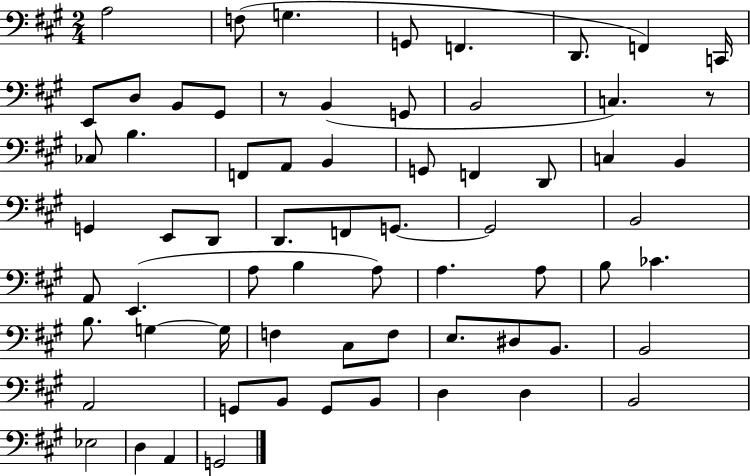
A3/h F3/e G3/q. G2/e F2/q. D2/e. F2/q C2/s E2/e D3/e B2/e G#2/e R/e B2/q G2/e B2/h C3/q. R/e Cb3/e B3/q. F2/e A2/e B2/q G2/e F2/q D2/e C3/q B2/q G2/q E2/e D2/e D2/e. F2/e G2/e. G2/h B2/h A2/e E2/q. A3/e B3/q A3/e A3/q. A3/e B3/e Cb4/q. B3/e. G3/q G3/s F3/q C#3/e F3/e E3/e. D#3/e B2/e. B2/h A2/h G2/e B2/e G2/e B2/e D3/q D3/q B2/h Eb3/h D3/q A2/q G2/h